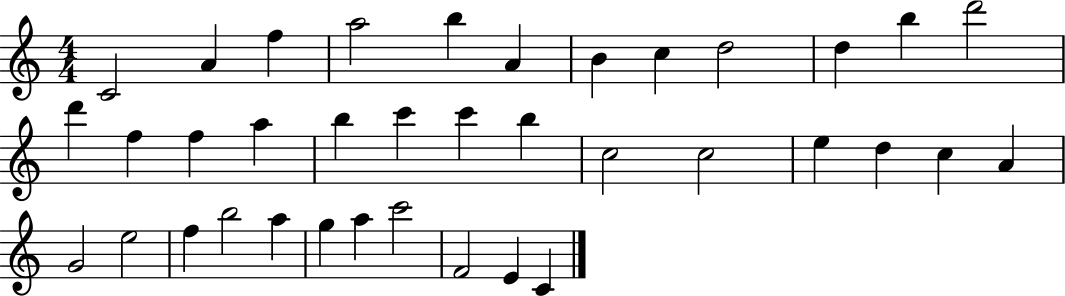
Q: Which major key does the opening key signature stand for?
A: C major